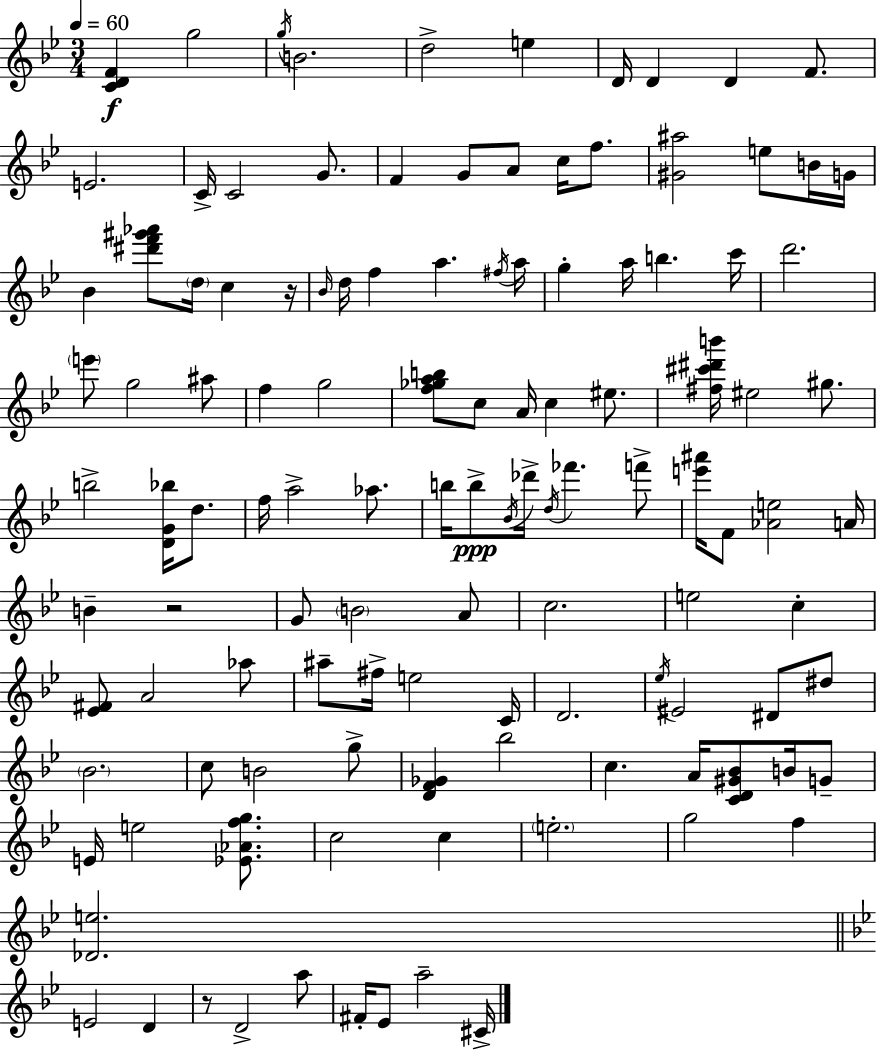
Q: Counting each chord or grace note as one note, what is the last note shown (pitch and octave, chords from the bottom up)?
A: C#4